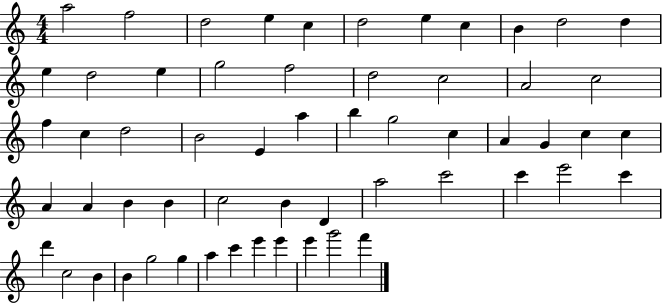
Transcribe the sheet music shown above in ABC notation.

X:1
T:
M:4/4
L:1/8
K:C
a4 f4 | d4 e2 c2 | d4 e2 c2 | B2 d4 d2 |
e2 d4 e2 | g4 f4 | d4 c4 | A4 c4 |
f2 c2 d4 | B4 E2 a2 | b2 g4 c2 | A2 G2 c2 c2 |
A2 A2 B2 B2 | c4 B2 D2 | a4 c'4 | c'2 e'4 c'2 |
d'2 c4 B2 | B2 g4 g2 | a2 c'2 e'2 e'2 | e'2 g'4 f'2 |]